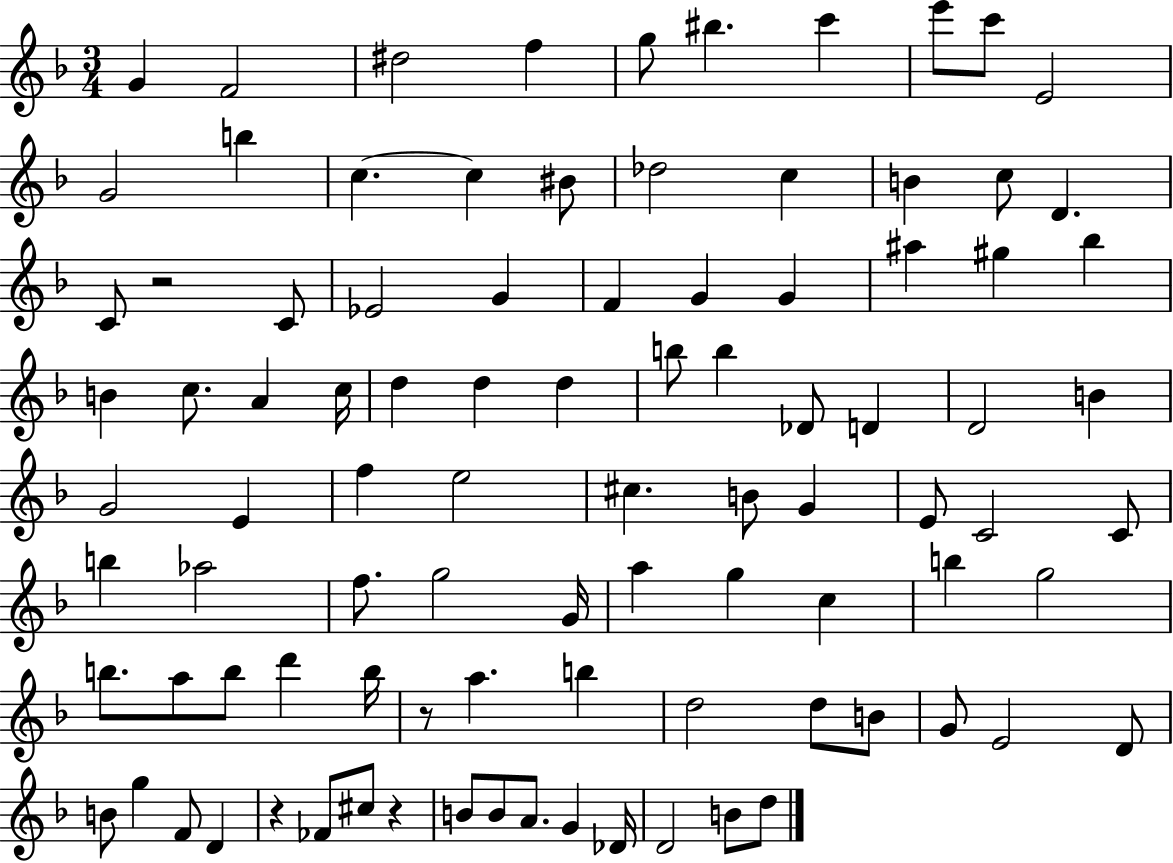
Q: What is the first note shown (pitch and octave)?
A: G4